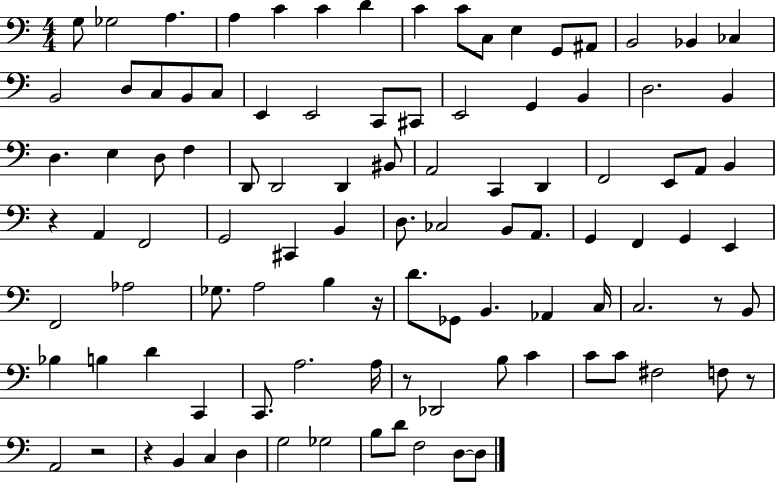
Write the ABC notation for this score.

X:1
T:
M:4/4
L:1/8
K:C clef=bass
G, _G,4 A,3 | A,2 C2 C2 D2 | C2 C C, E,2 G,, ^A,, | B,,4 _B,,2 _C,2 |
B,,4 D, C, B,, C, | E,,2 E,,4 C,, ^C,, | E,,4 G,,2 B,,2 | D,6 B,,2 |
D,3 E,2 D, F,2 | D,, D,,4 D,,2 ^B,, | A,,4 C,,2 D,,2 | F,,4 E,, A,, B,,2 |
z2 A,,2 F,,4 | G,,4 ^C,,2 B,,2 | D,3/2 _C,4 B,, A,,3/2 | G,,2 F,,2 G,,2 E,,2 |
F,,4 _A,4 | _G,3/2 A,4 B,2 z/2 | D3/2 _G,, B,,3 _A,,2 C,/2 | C,6 z B,, |
_B,2 =B,2 D2 C,,2 | C,,3/2 A,6 A,/2 | z _D,,4 B, C2 | C C ^F,4 =F, z |
A,,4 z4 | z2 B,,2 C,2 D,2 | G,4 _G,4 | B, D F,4 D,- D, |]